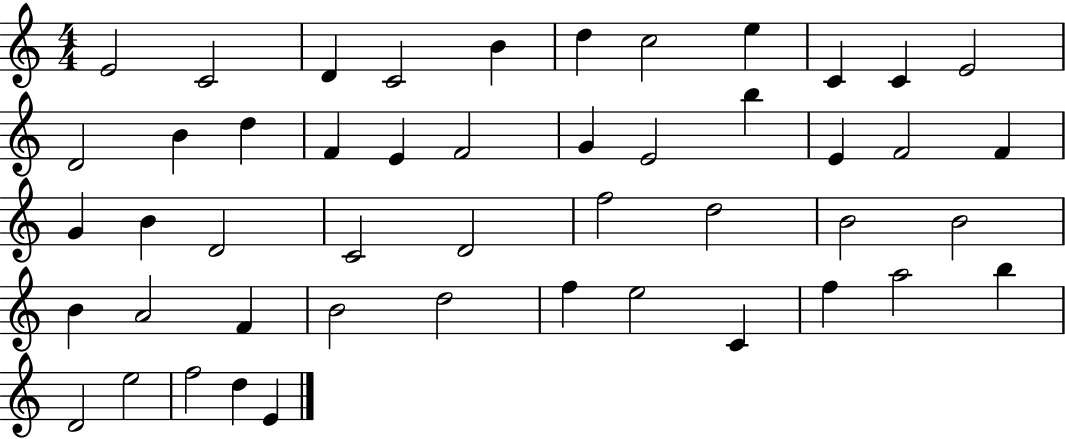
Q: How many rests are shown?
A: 0